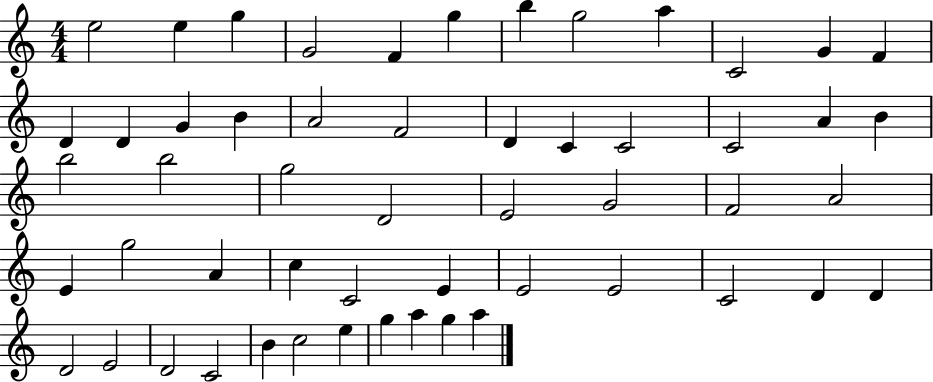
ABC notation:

X:1
T:
M:4/4
L:1/8
K:C
e4 e2 g2 | G4 F2 g2 | b2 g4 a2 | C4 G2 F2 |
D2 D2 G2 B2 | A4 F4 | D2 C2 C4 | C4 A2 B2 |
b4 b4 | g4 D4 | E4 G4 | F4 A4 |
E2 g4 A2 | c2 C4 E2 | E4 E4 | C4 D2 D2 |
D4 E4 | D4 C4 | B2 c4 e2 | g2 a2 g2 a2 |]